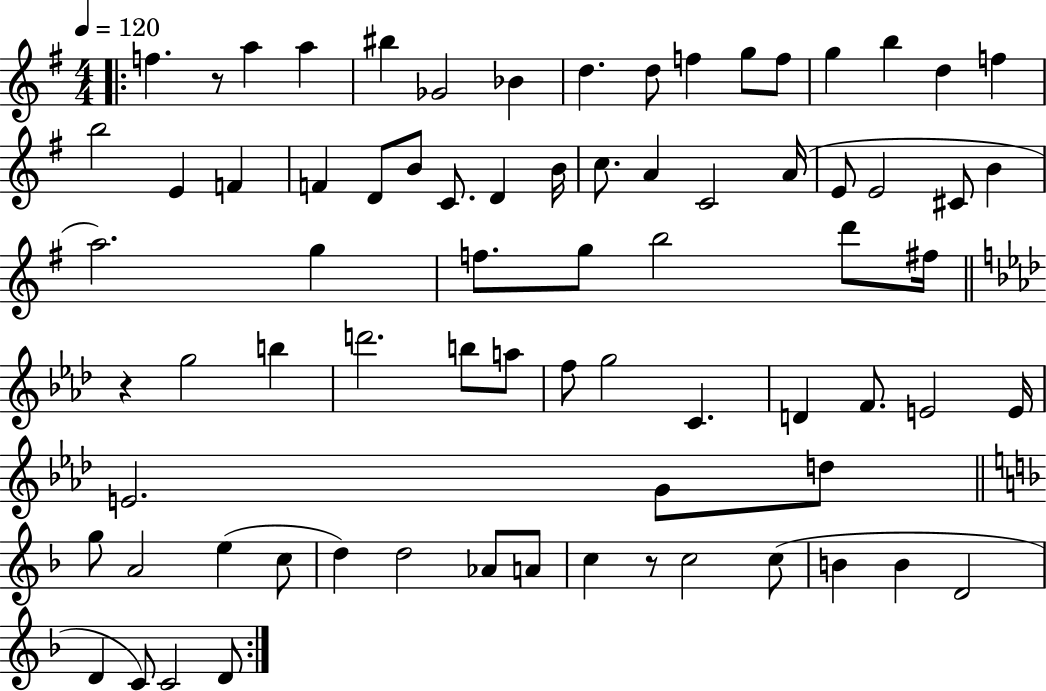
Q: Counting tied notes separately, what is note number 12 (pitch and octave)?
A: G5